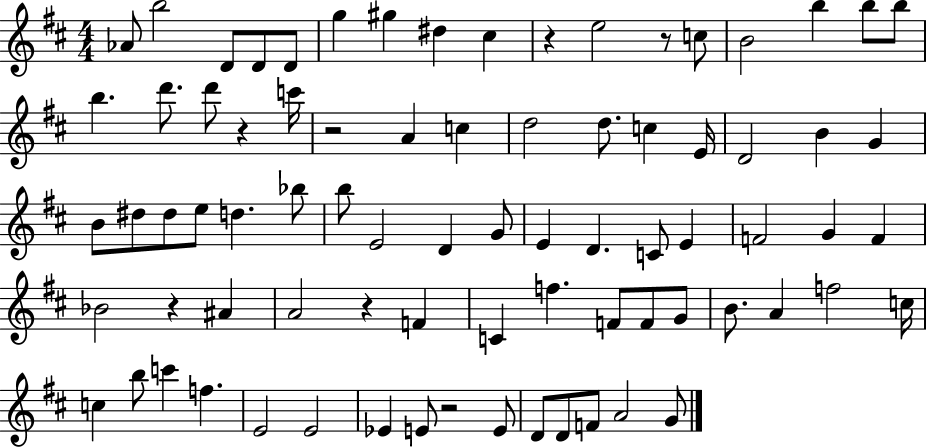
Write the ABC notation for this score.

X:1
T:
M:4/4
L:1/8
K:D
_A b4 D D D | g2 ^g2 ^d2 c2 | z2 e4 z =c | B4 b2 b b |
b3 d'3/2 d' z2 =c'/2 | z4 A2 =c2 | d4 d3/2 =c2 E/2 | D4 B2 G2 |
B ^d ^d e =d3 _b | b E4 D2 G | E2 D3 =C E2 | =F4 G2 =F2 |
_B4 z2 ^A2 | A4 z2 =F2 | =C2 =f3 =F =F G | B3/2 A2 =f4 =c/2 |
=c2 b =c'2 =f3 | E4 E4 | _E2 =E z4 =E | D D =F A4 G |]